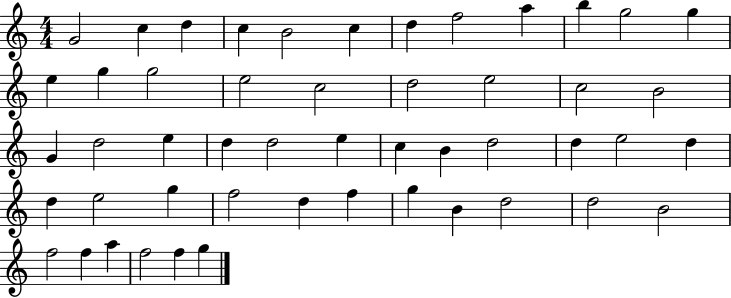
G4/h C5/q D5/q C5/q B4/h C5/q D5/q F5/h A5/q B5/q G5/h G5/q E5/q G5/q G5/h E5/h C5/h D5/h E5/h C5/h B4/h G4/q D5/h E5/q D5/q D5/h E5/q C5/q B4/q D5/h D5/q E5/h D5/q D5/q E5/h G5/q F5/h D5/q F5/q G5/q B4/q D5/h D5/h B4/h F5/h F5/q A5/q F5/h F5/q G5/q